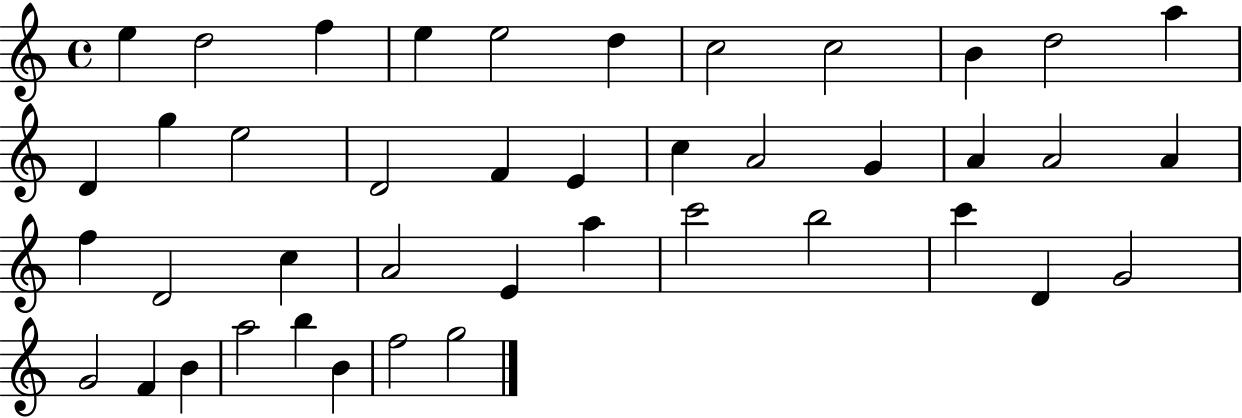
E5/q D5/h F5/q E5/q E5/h D5/q C5/h C5/h B4/q D5/h A5/q D4/q G5/q E5/h D4/h F4/q E4/q C5/q A4/h G4/q A4/q A4/h A4/q F5/q D4/h C5/q A4/h E4/q A5/q C6/h B5/h C6/q D4/q G4/h G4/h F4/q B4/q A5/h B5/q B4/q F5/h G5/h